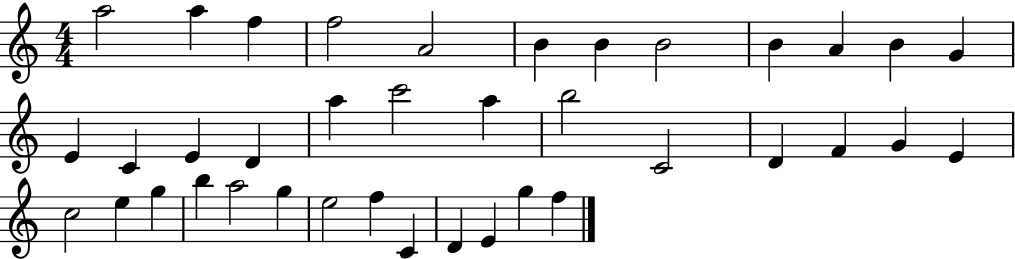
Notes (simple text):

A5/h A5/q F5/q F5/h A4/h B4/q B4/q B4/h B4/q A4/q B4/q G4/q E4/q C4/q E4/q D4/q A5/q C6/h A5/q B5/h C4/h D4/q F4/q G4/q E4/q C5/h E5/q G5/q B5/q A5/h G5/q E5/h F5/q C4/q D4/q E4/q G5/q F5/q